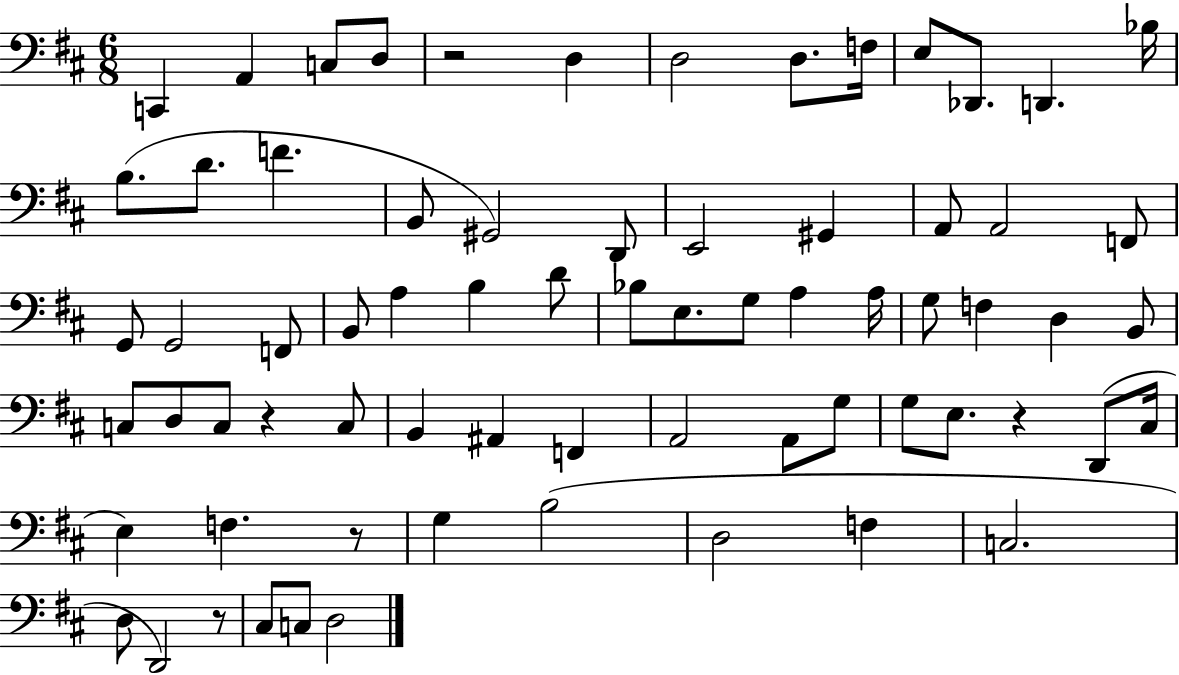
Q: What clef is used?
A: bass